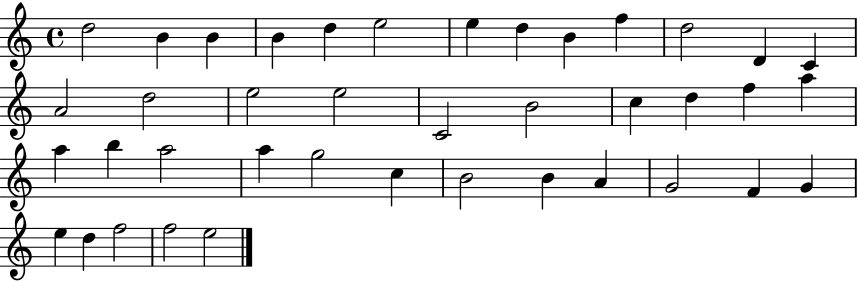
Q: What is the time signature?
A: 4/4